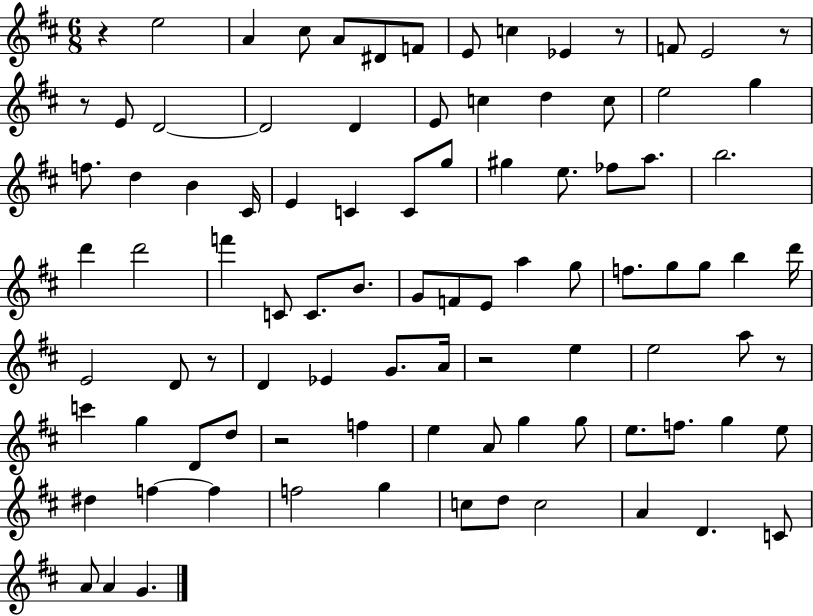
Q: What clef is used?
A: treble